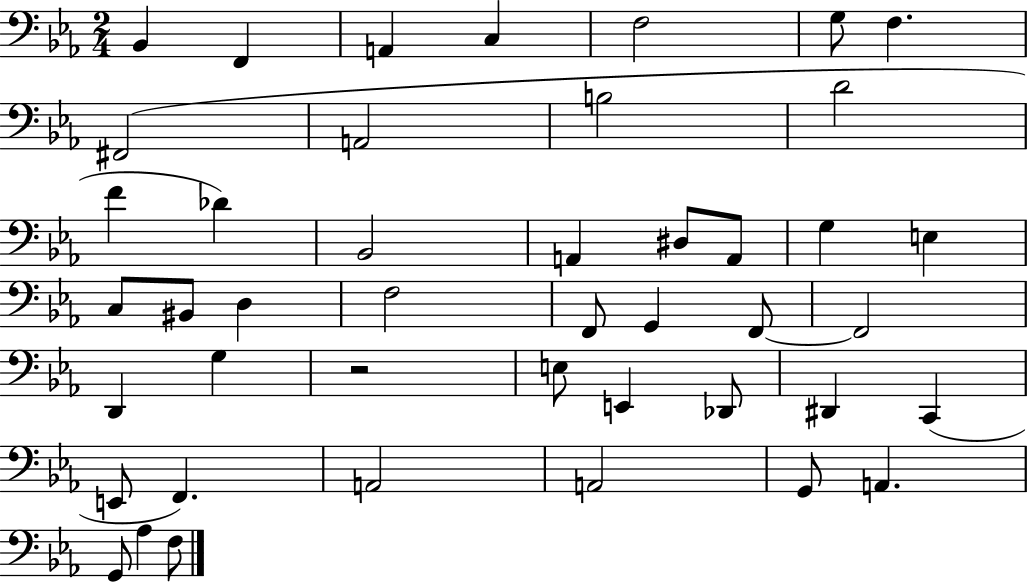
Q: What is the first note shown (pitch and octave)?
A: Bb2